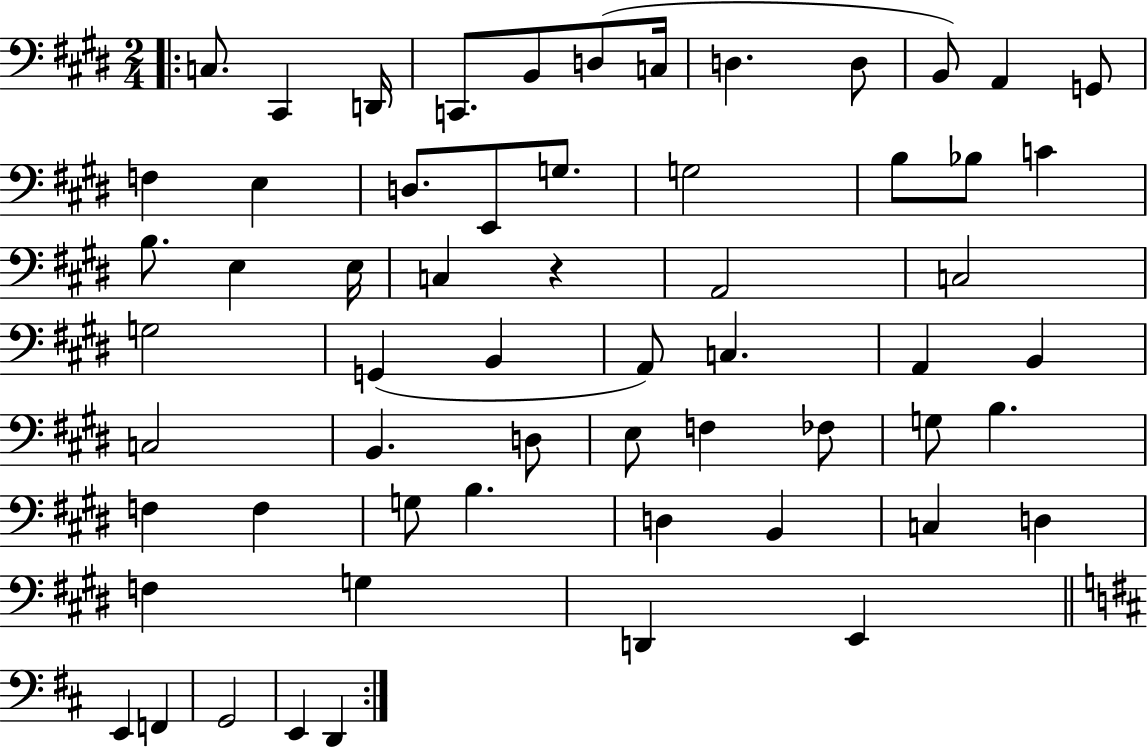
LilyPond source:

{
  \clef bass
  \numericTimeSignature
  \time 2/4
  \key e \major
  \repeat volta 2 { \bar ".|:" c8. cis,4 d,16 | c,8. b,8 d8( c16 | d4. d8 | b,8) a,4 g,8 | \break f4 e4 | d8. e,8 g8. | g2 | b8 bes8 c'4 | \break b8. e4 e16 | c4 r4 | a,2 | c2 | \break g2 | g,4( b,4 | a,8) c4. | a,4 b,4 | \break c2 | b,4. d8 | e8 f4 fes8 | g8 b4. | \break f4 f4 | g8 b4. | d4 b,4 | c4 d4 | \break f4 g4 | d,4 e,4 | \bar "||" \break \key b \minor e,4 f,4 | g,2 | e,4 d,4 | }
}